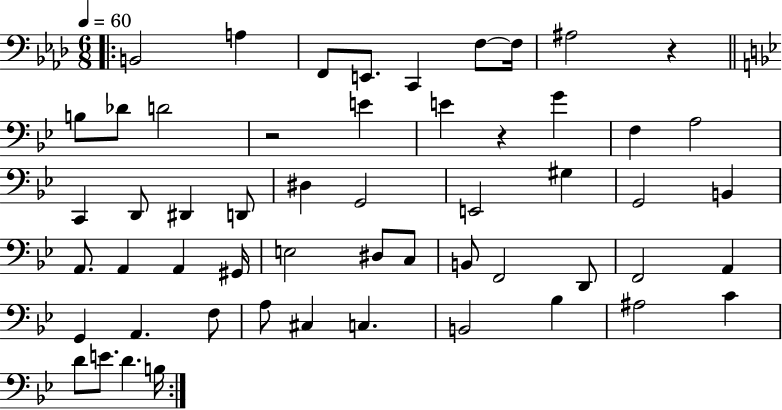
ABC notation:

X:1
T:
M:6/8
L:1/8
Q:1/4=60
K:Ab clef=bass
|: =B,,4 =A,2 | F,, =E,,3/2 C,,2 F,- F,/2 | ^A,4 z2 ||
K:Bb clef=bass
=B, _D =D4 | z4 =E2 | =E2 z2 G2 | F,2 A,4 |
C,,2 D,, ^D,,2 =D,, | ^D,2 G,,4 | =E,,4 ^G,2 | G,,4 =B,,2 |
A,,3/2 A,,2 A,,2 ^G,,/2 | =E,4 ^D, C, | =B,, F,,4 D,, | F,,4 A,,2 |
G,,2 A,,3 F, | A, ^C,2 =C,3 | =B,,4 _B,2 | ^A,4 C2 |
D =E3/2 D3 =B,/2 :|